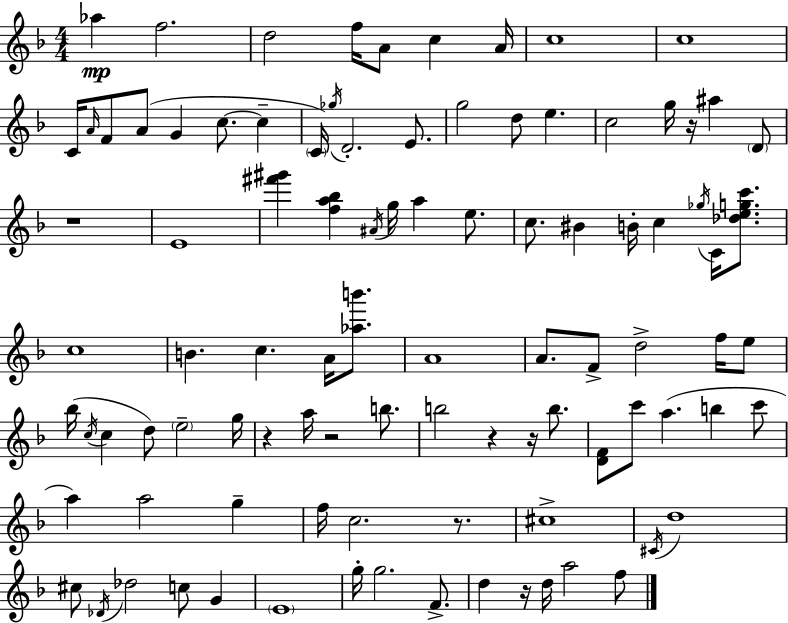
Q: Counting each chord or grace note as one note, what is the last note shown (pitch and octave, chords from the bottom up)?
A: F5